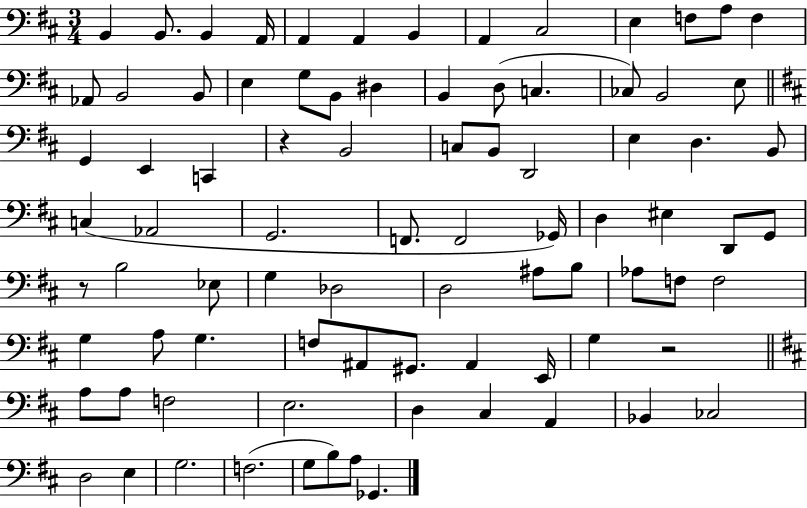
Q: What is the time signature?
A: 3/4